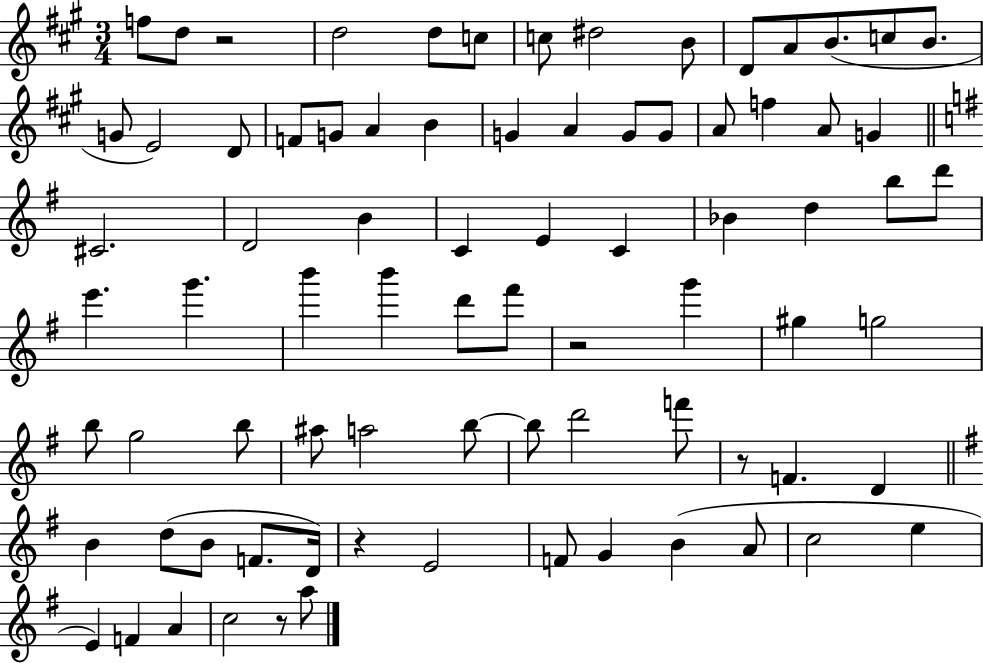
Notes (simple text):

F5/e D5/e R/h D5/h D5/e C5/e C5/e D#5/h B4/e D4/e A4/e B4/e. C5/e B4/e. G4/e E4/h D4/e F4/e G4/e A4/q B4/q G4/q A4/q G4/e G4/e A4/e F5/q A4/e G4/q C#4/h. D4/h B4/q C4/q E4/q C4/q Bb4/q D5/q B5/e D6/e E6/q. G6/q. B6/q B6/q D6/e F#6/e R/h G6/q G#5/q G5/h B5/e G5/h B5/e A#5/e A5/h B5/e B5/e D6/h F6/e R/e F4/q. D4/q B4/q D5/e B4/e F4/e. D4/s R/q E4/h F4/e G4/q B4/q A4/e C5/h E5/q E4/q F4/q A4/q C5/h R/e A5/e